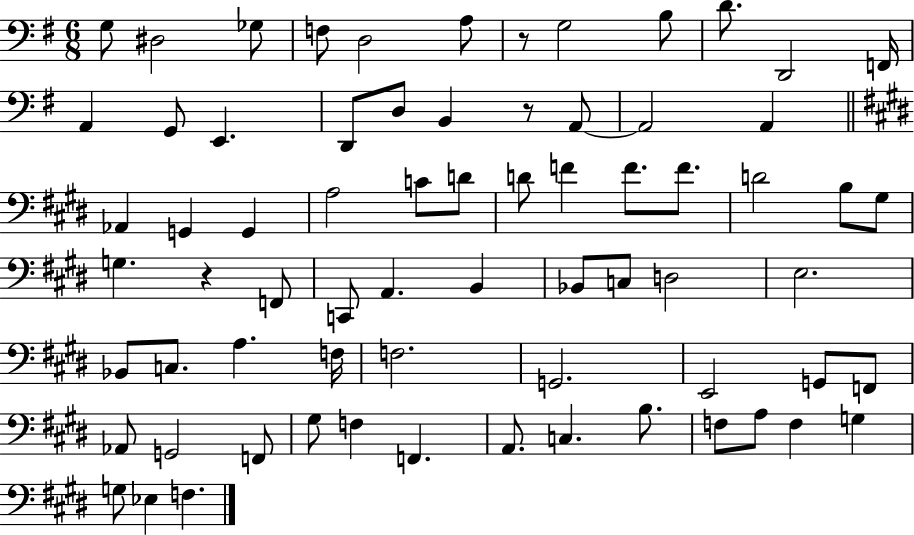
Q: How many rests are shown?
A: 3